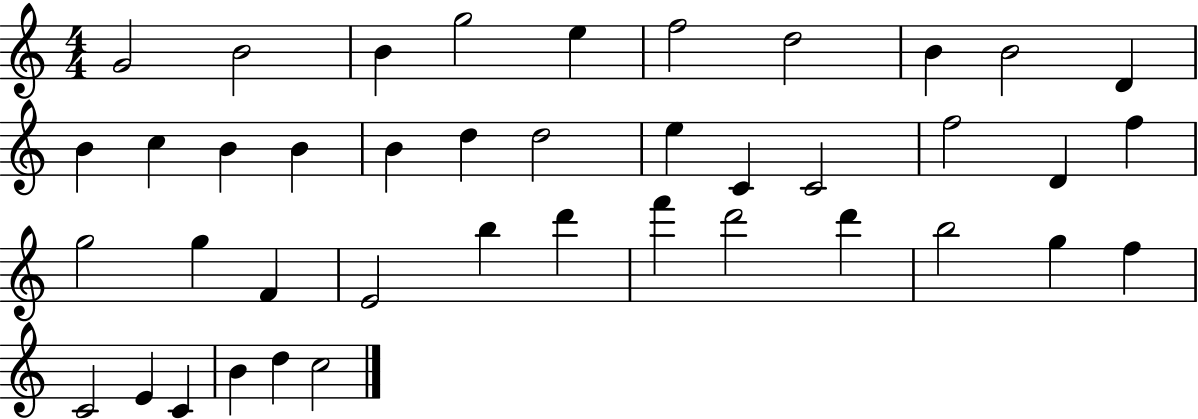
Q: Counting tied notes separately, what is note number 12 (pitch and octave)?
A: C5